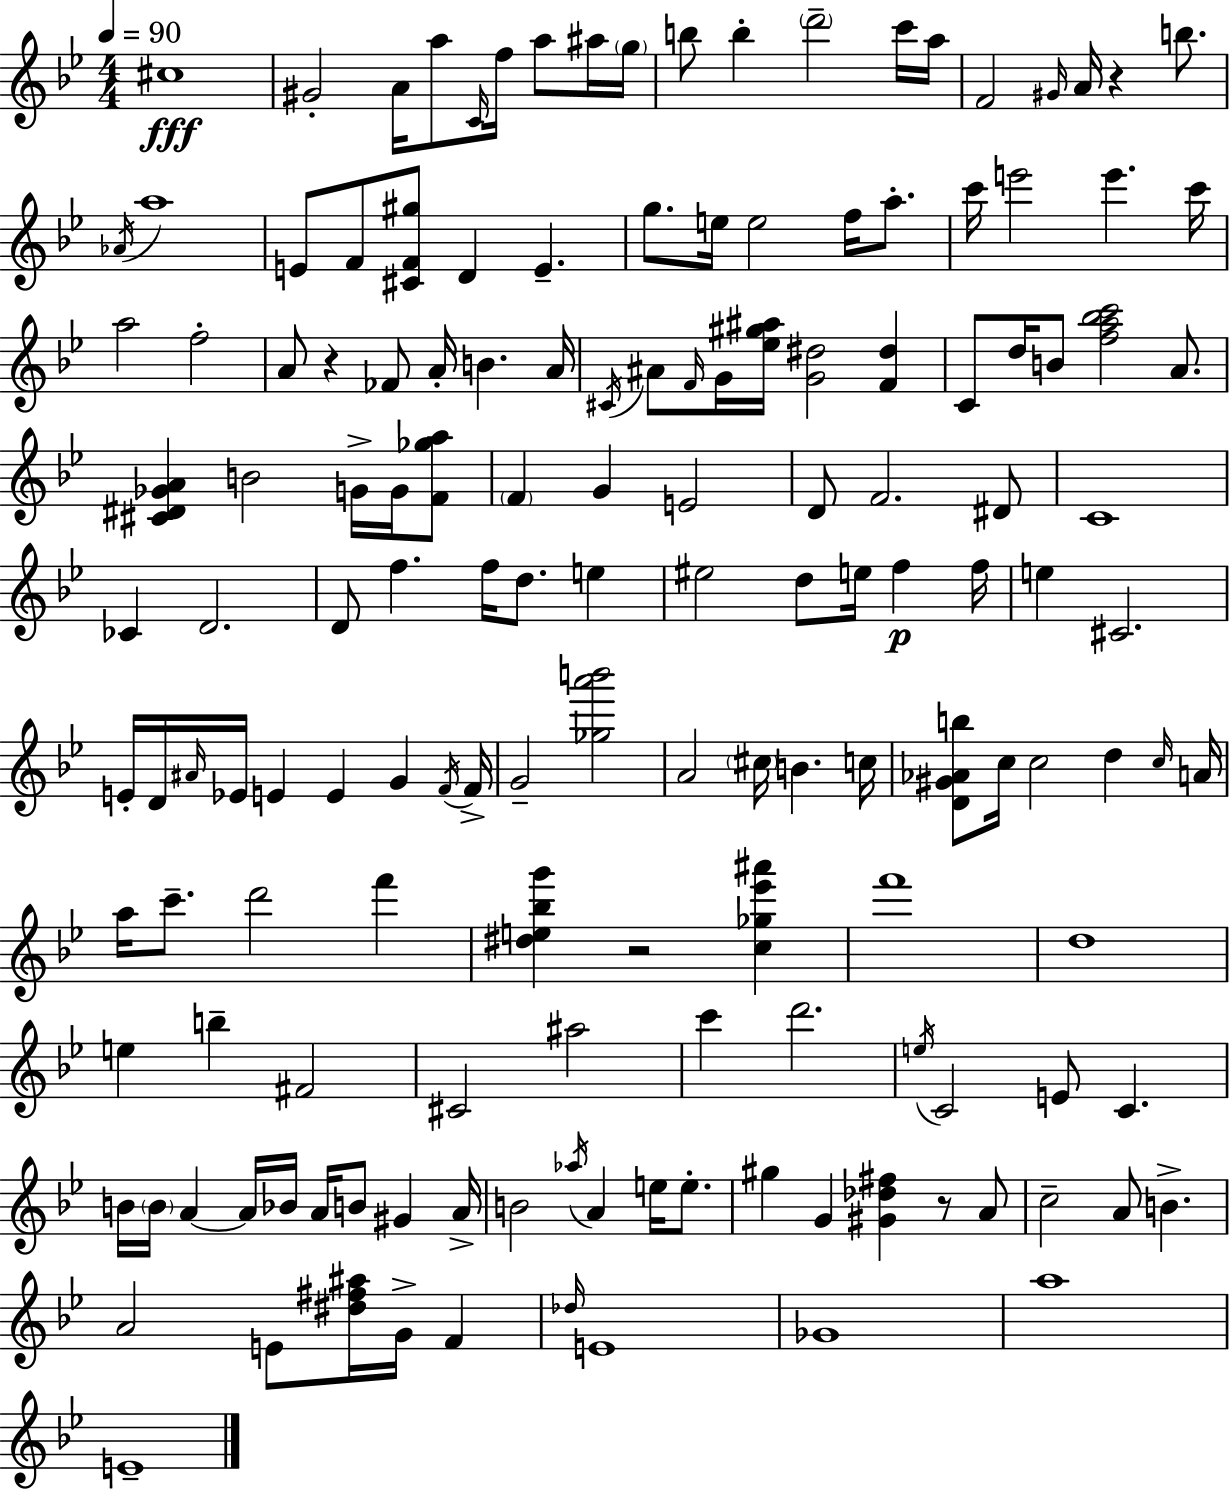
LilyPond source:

{
  \clef treble
  \numericTimeSignature
  \time 4/4
  \key g \minor
  \tempo 4 = 90
  cis''1\fff | gis'2-. a'16 a''8 \grace { c'16 } f''16 a''8 ais''16 \parenthesize g''16 | b''8 b''4-. \parenthesize d'''2-- c'''16 a''16 | f'2 \grace { gis'16 } a'16 r4 b''8. | \break \acciaccatura { aes'16 } a''1 | e'8 f'8 <cis' f' gis''>8 d'4 e'4.-- | g''8. e''16 e''2 f''16 a''8.-. | c'''16 e'''2 e'''4. c'''16 | \break a''2 f''2-. | a'8 r4 fes'8 a'16-. b'4. a'16 | \acciaccatura { cis'16 } ais'8 \grace { f'16 } g'16 <ees'' gis'' ais''>16 <g' dis''>2 <f' dis''>4 | c'8 d''16 b'8 <f'' a'' bes'' c'''>2 a'8. | \break <cis' dis' ges' a'>4 b'2 g'16-> g'16 <f' ges'' a''>8 | \parenthesize f'4 g'4 e'2 | d'8 f'2. dis'8 | c'1 | \break ces'4 d'2. | d'8 f''4. f''16 d''8. e''4 | eis''2 d''8 e''16 f''4\p f''16 | e''4 cis'2. | \break e'16-. d'16 \grace { ais'16 } ees'16 e'4 e'4 g'4 \acciaccatura { f'16 } f'16-> | g'2-- <ges'' a''' b'''>2 | a'2 \parenthesize cis''16 b'4. c''16 | <d' gis' aes' b''>8 c''16 c''2 d''4 \grace { c''16 } a'16 | \break a''16 c'''8.-- d'''2 f'''4 | <dis'' e'' bes'' g'''>4 r2 <c'' ges'' ees''' ais'''>4 | f'''1 | d''1 | \break e''4 b''4-- fis'2 | cis'2 ais''2 | c'''4 d'''2. | \acciaccatura { e''16 } c'2 e'8 c'4. | \break b'16 \parenthesize b'16 a'4~ a'16 bes'16 a'16 b'8 gis'4 a'16-> | b'2 \acciaccatura { aes''16 } a'4 e''16 e''8.-. | gis''4 g'4 <gis' des'' fis''>4 r8 a'8 | c''2-- a'8 b'4.-> | \break a'2 e'8 <dis'' fis'' ais''>16 g'16-> f'4 | \grace { des''16 } e'1 | ges'1 | a''1 | \break e'1-- | \bar "|."
}